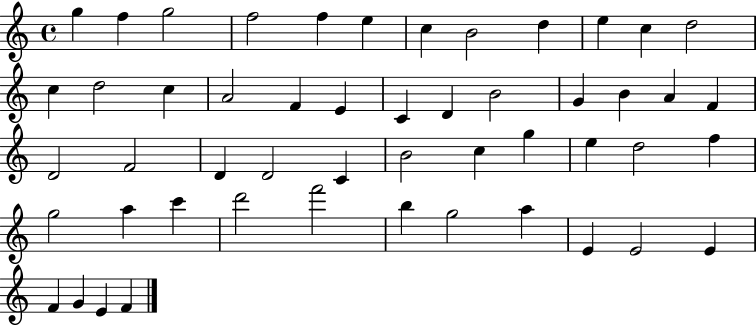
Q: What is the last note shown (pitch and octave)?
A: F4